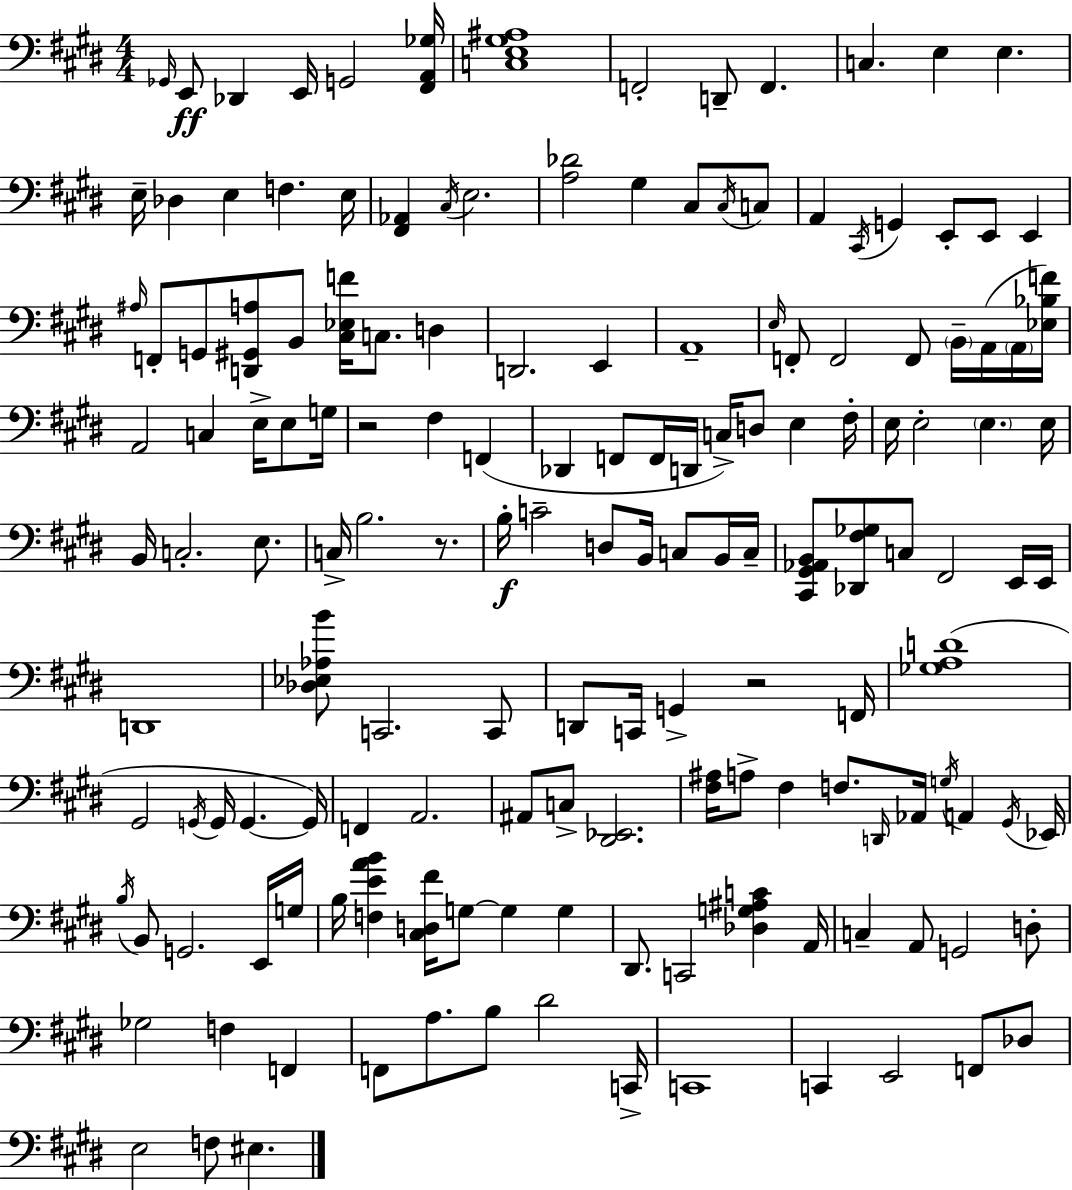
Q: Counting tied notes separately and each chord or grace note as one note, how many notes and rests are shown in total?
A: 155